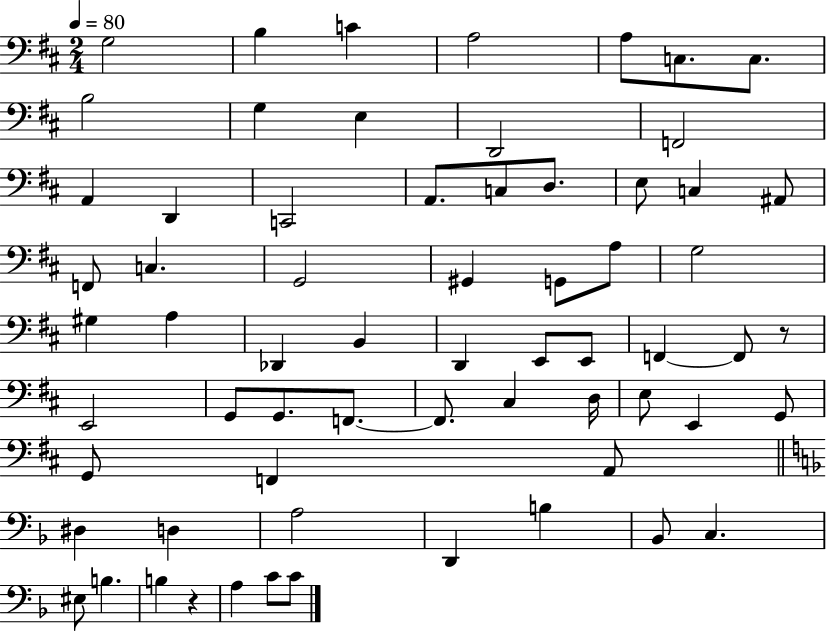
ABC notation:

X:1
T:
M:2/4
L:1/8
Q:1/4=80
K:D clef=bass
G,4 | B,2 =C2 | A,4 | A, =C,3/2 =C,3/2 |
B,4 | G,2 E,2 | D,,4 | =F,,4 |
A,,2 D,,2 | =C,,4 | A,,3/2 =C, D,3/2 | E, =C,2 ^A,, |
=F,, =C,3 | G,,4 | ^G,,2 =G,, A, | G,4 |
^G,2 A,2 | _D,,2 B,,2 | D,,2 E,, E,, | =F,,2- =F,, z |
E,,4 | G,, G,,3/2 =F,,3/2- | =F,,3/2 C,2 D,/2 | E, E,,2 G,, |
G,, =F,,2 A,, ||
K:F clef=bass
^D,2 =D,2 | A,4 | D,,2 =B,2 | B,, C,3 |
^E, =B,3 | =B,2 z2 | A,2 C C |]